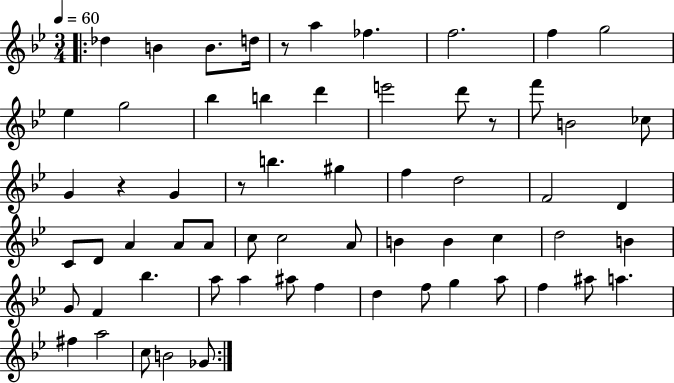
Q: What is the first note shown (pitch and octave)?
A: Db5